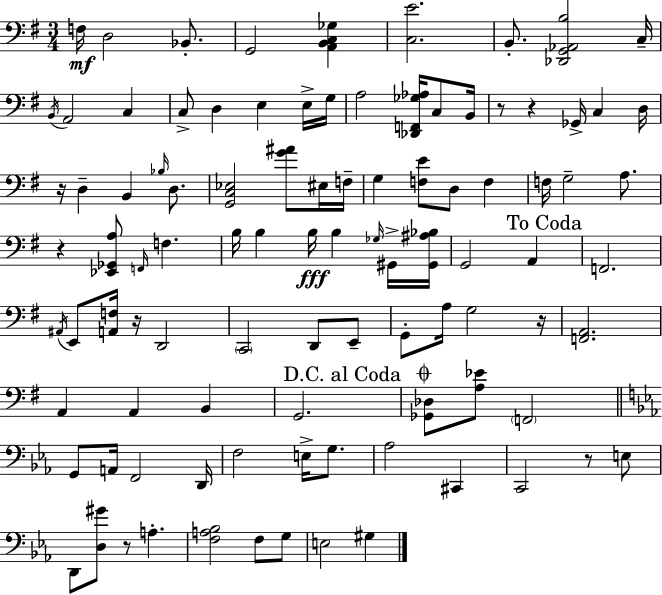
X:1
T:
M:3/4
L:1/8
K:G clef=bass
!mf!=F,/2 D,4 ._B,,3/2 | G,,4 [A,,B,,C,_G,]2 | [C,E]6 | .B,,3/2 [_D,,G,,_A,,B,]4 !tenuto!C,/2 |
{/B,,/2} A,,4 C,2 | !accent!C, D,2 E,2 !accent!E,/2 G,/2 | A,4 [_D,,=F,,_G,_A,]/2 C, B,,/2 | z z2 !accent!_G,,/2 C,2 D,/2 |
z/2 !tenuto!D,2 B,,2 {_B,/2} D,3/2 | [G,,C,_E,]4 [G^A] ^E,/2 !tenuto!=F,/2 | G,2 [=F,E] D, =F,2 | =F,/2 !tenuto!G,4 A,3/2 |
z2 [_E,,_G,,A,] {=F,,/2} =F,3 | B,/2 B,2 !fff!B,/2 B,2 {_G,/2} !accent!^G,,/2 [^G,,^A,_B,]/2 | G,,4 A,,2 "^To Coda"| =F,,6 |
{/^A,,/2} E,, [=A,,=F,]/2 z/2 D,,4 | C,,4 D,, !tenuto!E,, | .G,, A,/2 G,4 z/2 | [=F,,A,,]6 |
A,,2 A,,2 B,,2 | G,,6 "^D.C. al Coda"| !coda![_G,,_D,] [A,_E] =F,,4 ||
K:Eb clef=bass
G,, =A,,/2 F,,4 D,,/2 | F,4 !accent!=E,/2 G,3/2 | A,4 ^C,,2 | C,,4 z =E, |
D,, [D,^G] z .=A,3 | [F,=A,B,]4 F, G, | =E,4 ^G,2 |]